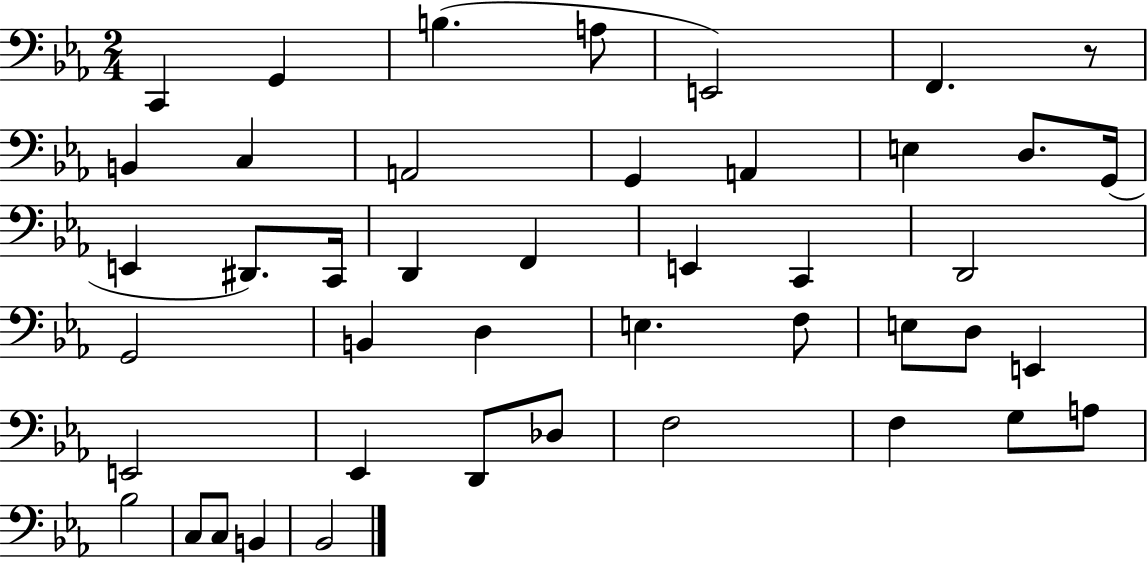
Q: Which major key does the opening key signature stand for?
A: Eb major